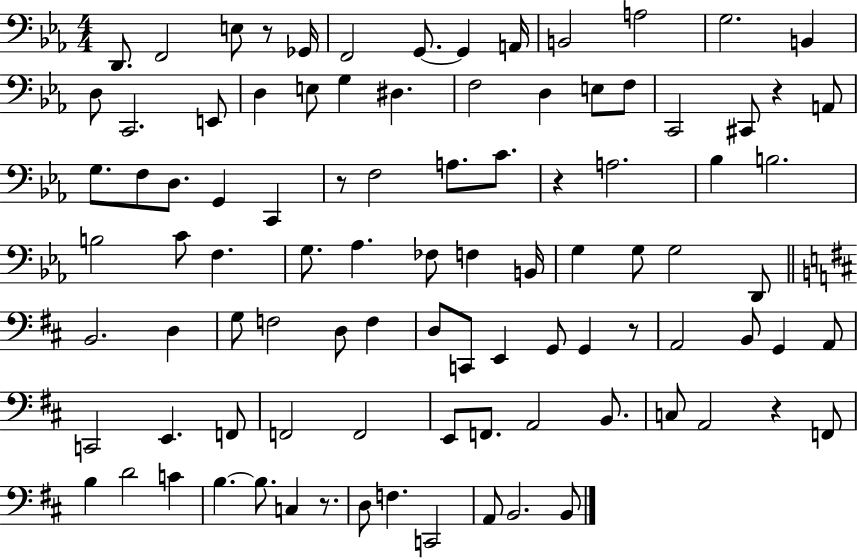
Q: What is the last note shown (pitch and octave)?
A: B2